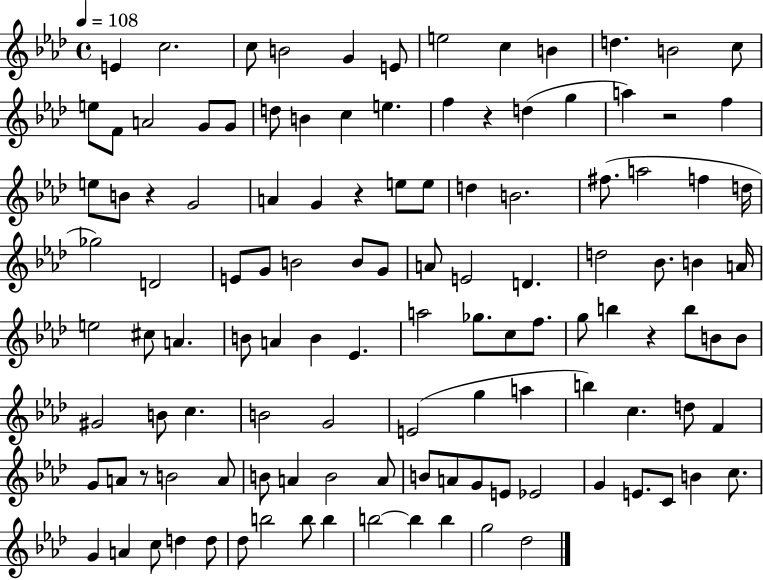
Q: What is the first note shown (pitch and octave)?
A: E4